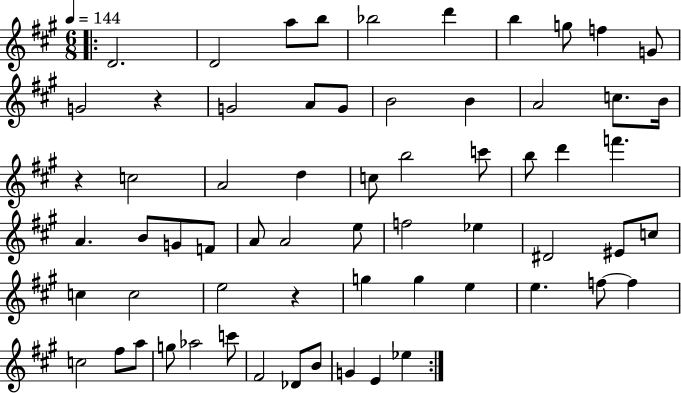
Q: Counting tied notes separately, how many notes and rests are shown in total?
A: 64